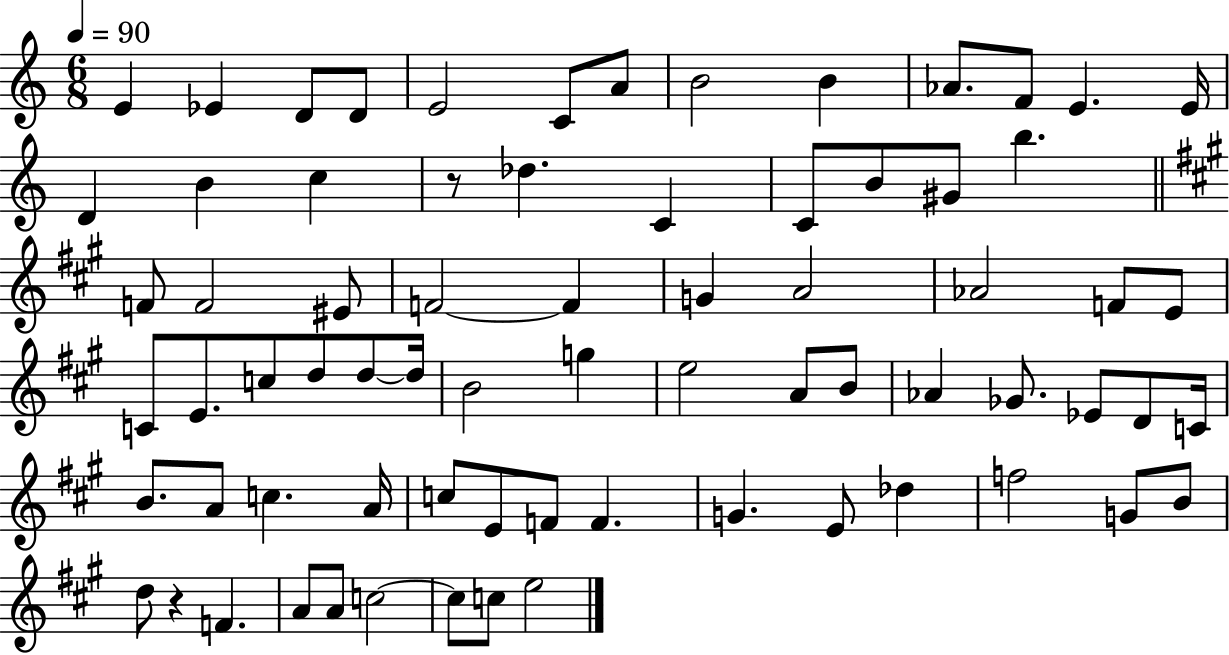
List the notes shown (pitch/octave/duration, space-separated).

E4/q Eb4/q D4/e D4/e E4/h C4/e A4/e B4/h B4/q Ab4/e. F4/e E4/q. E4/s D4/q B4/q C5/q R/e Db5/q. C4/q C4/e B4/e G#4/e B5/q. F4/e F4/h E#4/e F4/h F4/q G4/q A4/h Ab4/h F4/e E4/e C4/e E4/e. C5/e D5/e D5/e D5/s B4/h G5/q E5/h A4/e B4/e Ab4/q Gb4/e. Eb4/e D4/e C4/s B4/e. A4/e C5/q. A4/s C5/e E4/e F4/e F4/q. G4/q. E4/e Db5/q F5/h G4/e B4/e D5/e R/q F4/q. A4/e A4/e C5/h C5/e C5/e E5/h